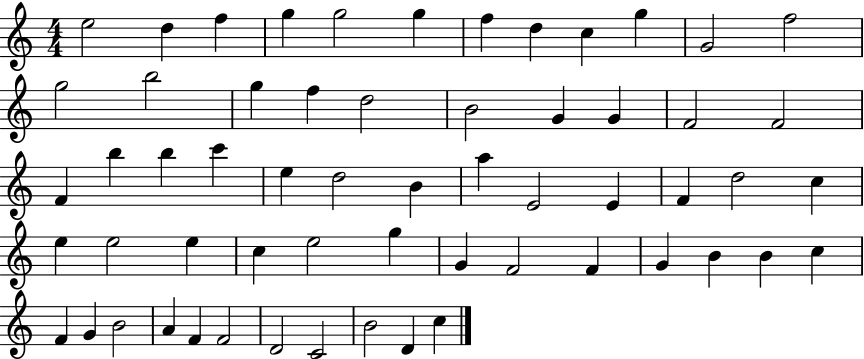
{
  \clef treble
  \numericTimeSignature
  \time 4/4
  \key c \major
  e''2 d''4 f''4 | g''4 g''2 g''4 | f''4 d''4 c''4 g''4 | g'2 f''2 | \break g''2 b''2 | g''4 f''4 d''2 | b'2 g'4 g'4 | f'2 f'2 | \break f'4 b''4 b''4 c'''4 | e''4 d''2 b'4 | a''4 e'2 e'4 | f'4 d''2 c''4 | \break e''4 e''2 e''4 | c''4 e''2 g''4 | g'4 f'2 f'4 | g'4 b'4 b'4 c''4 | \break f'4 g'4 b'2 | a'4 f'4 f'2 | d'2 c'2 | b'2 d'4 c''4 | \break \bar "|."
}